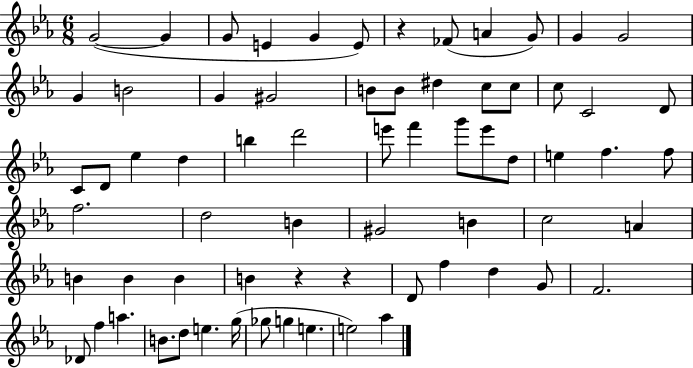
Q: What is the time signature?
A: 6/8